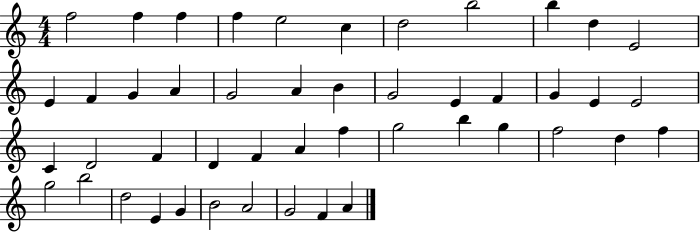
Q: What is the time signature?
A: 4/4